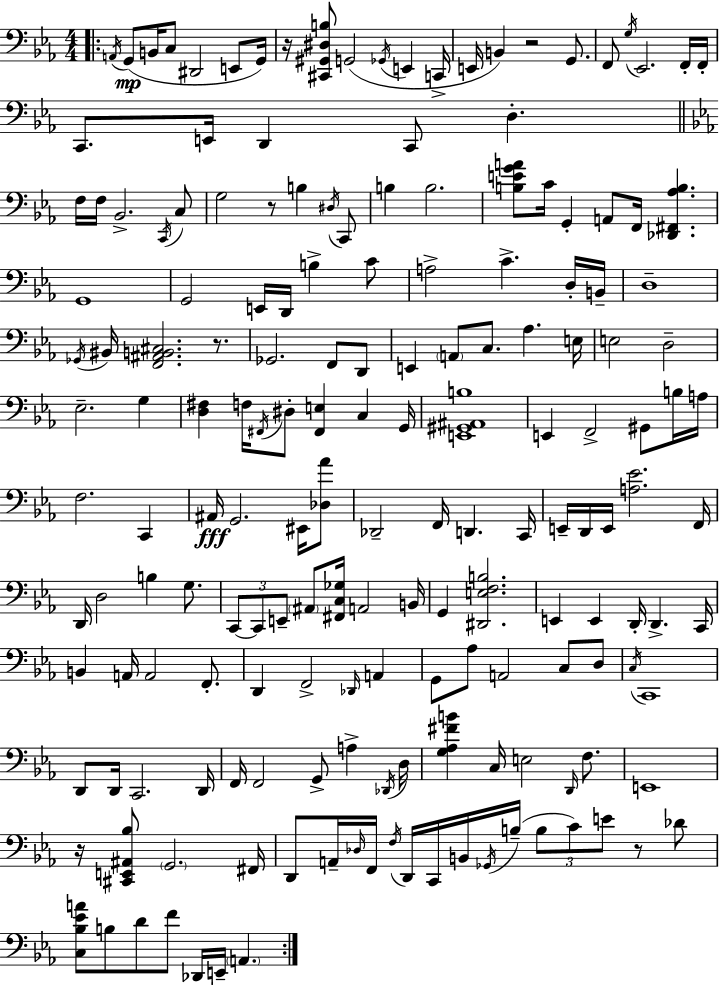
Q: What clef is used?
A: bass